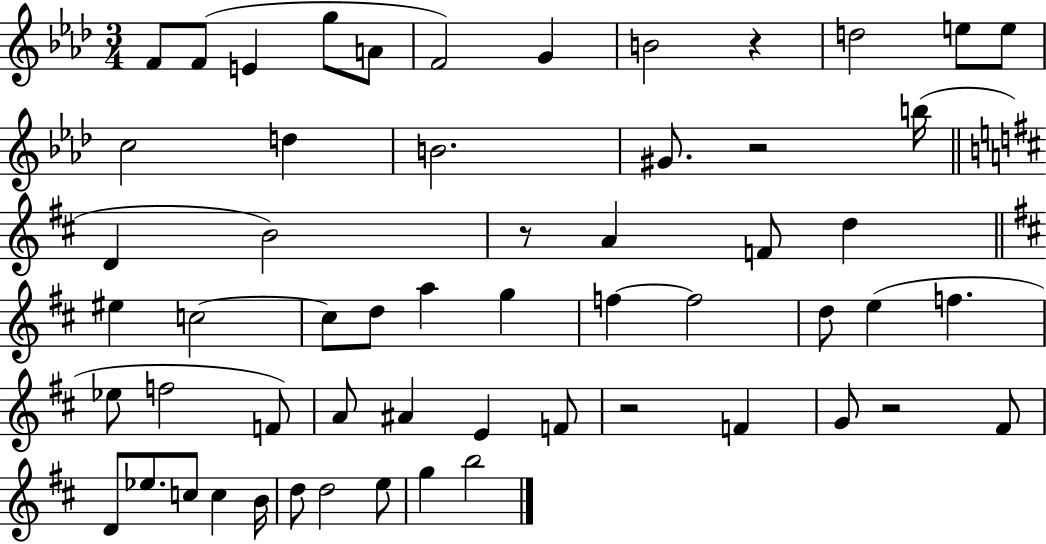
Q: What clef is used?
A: treble